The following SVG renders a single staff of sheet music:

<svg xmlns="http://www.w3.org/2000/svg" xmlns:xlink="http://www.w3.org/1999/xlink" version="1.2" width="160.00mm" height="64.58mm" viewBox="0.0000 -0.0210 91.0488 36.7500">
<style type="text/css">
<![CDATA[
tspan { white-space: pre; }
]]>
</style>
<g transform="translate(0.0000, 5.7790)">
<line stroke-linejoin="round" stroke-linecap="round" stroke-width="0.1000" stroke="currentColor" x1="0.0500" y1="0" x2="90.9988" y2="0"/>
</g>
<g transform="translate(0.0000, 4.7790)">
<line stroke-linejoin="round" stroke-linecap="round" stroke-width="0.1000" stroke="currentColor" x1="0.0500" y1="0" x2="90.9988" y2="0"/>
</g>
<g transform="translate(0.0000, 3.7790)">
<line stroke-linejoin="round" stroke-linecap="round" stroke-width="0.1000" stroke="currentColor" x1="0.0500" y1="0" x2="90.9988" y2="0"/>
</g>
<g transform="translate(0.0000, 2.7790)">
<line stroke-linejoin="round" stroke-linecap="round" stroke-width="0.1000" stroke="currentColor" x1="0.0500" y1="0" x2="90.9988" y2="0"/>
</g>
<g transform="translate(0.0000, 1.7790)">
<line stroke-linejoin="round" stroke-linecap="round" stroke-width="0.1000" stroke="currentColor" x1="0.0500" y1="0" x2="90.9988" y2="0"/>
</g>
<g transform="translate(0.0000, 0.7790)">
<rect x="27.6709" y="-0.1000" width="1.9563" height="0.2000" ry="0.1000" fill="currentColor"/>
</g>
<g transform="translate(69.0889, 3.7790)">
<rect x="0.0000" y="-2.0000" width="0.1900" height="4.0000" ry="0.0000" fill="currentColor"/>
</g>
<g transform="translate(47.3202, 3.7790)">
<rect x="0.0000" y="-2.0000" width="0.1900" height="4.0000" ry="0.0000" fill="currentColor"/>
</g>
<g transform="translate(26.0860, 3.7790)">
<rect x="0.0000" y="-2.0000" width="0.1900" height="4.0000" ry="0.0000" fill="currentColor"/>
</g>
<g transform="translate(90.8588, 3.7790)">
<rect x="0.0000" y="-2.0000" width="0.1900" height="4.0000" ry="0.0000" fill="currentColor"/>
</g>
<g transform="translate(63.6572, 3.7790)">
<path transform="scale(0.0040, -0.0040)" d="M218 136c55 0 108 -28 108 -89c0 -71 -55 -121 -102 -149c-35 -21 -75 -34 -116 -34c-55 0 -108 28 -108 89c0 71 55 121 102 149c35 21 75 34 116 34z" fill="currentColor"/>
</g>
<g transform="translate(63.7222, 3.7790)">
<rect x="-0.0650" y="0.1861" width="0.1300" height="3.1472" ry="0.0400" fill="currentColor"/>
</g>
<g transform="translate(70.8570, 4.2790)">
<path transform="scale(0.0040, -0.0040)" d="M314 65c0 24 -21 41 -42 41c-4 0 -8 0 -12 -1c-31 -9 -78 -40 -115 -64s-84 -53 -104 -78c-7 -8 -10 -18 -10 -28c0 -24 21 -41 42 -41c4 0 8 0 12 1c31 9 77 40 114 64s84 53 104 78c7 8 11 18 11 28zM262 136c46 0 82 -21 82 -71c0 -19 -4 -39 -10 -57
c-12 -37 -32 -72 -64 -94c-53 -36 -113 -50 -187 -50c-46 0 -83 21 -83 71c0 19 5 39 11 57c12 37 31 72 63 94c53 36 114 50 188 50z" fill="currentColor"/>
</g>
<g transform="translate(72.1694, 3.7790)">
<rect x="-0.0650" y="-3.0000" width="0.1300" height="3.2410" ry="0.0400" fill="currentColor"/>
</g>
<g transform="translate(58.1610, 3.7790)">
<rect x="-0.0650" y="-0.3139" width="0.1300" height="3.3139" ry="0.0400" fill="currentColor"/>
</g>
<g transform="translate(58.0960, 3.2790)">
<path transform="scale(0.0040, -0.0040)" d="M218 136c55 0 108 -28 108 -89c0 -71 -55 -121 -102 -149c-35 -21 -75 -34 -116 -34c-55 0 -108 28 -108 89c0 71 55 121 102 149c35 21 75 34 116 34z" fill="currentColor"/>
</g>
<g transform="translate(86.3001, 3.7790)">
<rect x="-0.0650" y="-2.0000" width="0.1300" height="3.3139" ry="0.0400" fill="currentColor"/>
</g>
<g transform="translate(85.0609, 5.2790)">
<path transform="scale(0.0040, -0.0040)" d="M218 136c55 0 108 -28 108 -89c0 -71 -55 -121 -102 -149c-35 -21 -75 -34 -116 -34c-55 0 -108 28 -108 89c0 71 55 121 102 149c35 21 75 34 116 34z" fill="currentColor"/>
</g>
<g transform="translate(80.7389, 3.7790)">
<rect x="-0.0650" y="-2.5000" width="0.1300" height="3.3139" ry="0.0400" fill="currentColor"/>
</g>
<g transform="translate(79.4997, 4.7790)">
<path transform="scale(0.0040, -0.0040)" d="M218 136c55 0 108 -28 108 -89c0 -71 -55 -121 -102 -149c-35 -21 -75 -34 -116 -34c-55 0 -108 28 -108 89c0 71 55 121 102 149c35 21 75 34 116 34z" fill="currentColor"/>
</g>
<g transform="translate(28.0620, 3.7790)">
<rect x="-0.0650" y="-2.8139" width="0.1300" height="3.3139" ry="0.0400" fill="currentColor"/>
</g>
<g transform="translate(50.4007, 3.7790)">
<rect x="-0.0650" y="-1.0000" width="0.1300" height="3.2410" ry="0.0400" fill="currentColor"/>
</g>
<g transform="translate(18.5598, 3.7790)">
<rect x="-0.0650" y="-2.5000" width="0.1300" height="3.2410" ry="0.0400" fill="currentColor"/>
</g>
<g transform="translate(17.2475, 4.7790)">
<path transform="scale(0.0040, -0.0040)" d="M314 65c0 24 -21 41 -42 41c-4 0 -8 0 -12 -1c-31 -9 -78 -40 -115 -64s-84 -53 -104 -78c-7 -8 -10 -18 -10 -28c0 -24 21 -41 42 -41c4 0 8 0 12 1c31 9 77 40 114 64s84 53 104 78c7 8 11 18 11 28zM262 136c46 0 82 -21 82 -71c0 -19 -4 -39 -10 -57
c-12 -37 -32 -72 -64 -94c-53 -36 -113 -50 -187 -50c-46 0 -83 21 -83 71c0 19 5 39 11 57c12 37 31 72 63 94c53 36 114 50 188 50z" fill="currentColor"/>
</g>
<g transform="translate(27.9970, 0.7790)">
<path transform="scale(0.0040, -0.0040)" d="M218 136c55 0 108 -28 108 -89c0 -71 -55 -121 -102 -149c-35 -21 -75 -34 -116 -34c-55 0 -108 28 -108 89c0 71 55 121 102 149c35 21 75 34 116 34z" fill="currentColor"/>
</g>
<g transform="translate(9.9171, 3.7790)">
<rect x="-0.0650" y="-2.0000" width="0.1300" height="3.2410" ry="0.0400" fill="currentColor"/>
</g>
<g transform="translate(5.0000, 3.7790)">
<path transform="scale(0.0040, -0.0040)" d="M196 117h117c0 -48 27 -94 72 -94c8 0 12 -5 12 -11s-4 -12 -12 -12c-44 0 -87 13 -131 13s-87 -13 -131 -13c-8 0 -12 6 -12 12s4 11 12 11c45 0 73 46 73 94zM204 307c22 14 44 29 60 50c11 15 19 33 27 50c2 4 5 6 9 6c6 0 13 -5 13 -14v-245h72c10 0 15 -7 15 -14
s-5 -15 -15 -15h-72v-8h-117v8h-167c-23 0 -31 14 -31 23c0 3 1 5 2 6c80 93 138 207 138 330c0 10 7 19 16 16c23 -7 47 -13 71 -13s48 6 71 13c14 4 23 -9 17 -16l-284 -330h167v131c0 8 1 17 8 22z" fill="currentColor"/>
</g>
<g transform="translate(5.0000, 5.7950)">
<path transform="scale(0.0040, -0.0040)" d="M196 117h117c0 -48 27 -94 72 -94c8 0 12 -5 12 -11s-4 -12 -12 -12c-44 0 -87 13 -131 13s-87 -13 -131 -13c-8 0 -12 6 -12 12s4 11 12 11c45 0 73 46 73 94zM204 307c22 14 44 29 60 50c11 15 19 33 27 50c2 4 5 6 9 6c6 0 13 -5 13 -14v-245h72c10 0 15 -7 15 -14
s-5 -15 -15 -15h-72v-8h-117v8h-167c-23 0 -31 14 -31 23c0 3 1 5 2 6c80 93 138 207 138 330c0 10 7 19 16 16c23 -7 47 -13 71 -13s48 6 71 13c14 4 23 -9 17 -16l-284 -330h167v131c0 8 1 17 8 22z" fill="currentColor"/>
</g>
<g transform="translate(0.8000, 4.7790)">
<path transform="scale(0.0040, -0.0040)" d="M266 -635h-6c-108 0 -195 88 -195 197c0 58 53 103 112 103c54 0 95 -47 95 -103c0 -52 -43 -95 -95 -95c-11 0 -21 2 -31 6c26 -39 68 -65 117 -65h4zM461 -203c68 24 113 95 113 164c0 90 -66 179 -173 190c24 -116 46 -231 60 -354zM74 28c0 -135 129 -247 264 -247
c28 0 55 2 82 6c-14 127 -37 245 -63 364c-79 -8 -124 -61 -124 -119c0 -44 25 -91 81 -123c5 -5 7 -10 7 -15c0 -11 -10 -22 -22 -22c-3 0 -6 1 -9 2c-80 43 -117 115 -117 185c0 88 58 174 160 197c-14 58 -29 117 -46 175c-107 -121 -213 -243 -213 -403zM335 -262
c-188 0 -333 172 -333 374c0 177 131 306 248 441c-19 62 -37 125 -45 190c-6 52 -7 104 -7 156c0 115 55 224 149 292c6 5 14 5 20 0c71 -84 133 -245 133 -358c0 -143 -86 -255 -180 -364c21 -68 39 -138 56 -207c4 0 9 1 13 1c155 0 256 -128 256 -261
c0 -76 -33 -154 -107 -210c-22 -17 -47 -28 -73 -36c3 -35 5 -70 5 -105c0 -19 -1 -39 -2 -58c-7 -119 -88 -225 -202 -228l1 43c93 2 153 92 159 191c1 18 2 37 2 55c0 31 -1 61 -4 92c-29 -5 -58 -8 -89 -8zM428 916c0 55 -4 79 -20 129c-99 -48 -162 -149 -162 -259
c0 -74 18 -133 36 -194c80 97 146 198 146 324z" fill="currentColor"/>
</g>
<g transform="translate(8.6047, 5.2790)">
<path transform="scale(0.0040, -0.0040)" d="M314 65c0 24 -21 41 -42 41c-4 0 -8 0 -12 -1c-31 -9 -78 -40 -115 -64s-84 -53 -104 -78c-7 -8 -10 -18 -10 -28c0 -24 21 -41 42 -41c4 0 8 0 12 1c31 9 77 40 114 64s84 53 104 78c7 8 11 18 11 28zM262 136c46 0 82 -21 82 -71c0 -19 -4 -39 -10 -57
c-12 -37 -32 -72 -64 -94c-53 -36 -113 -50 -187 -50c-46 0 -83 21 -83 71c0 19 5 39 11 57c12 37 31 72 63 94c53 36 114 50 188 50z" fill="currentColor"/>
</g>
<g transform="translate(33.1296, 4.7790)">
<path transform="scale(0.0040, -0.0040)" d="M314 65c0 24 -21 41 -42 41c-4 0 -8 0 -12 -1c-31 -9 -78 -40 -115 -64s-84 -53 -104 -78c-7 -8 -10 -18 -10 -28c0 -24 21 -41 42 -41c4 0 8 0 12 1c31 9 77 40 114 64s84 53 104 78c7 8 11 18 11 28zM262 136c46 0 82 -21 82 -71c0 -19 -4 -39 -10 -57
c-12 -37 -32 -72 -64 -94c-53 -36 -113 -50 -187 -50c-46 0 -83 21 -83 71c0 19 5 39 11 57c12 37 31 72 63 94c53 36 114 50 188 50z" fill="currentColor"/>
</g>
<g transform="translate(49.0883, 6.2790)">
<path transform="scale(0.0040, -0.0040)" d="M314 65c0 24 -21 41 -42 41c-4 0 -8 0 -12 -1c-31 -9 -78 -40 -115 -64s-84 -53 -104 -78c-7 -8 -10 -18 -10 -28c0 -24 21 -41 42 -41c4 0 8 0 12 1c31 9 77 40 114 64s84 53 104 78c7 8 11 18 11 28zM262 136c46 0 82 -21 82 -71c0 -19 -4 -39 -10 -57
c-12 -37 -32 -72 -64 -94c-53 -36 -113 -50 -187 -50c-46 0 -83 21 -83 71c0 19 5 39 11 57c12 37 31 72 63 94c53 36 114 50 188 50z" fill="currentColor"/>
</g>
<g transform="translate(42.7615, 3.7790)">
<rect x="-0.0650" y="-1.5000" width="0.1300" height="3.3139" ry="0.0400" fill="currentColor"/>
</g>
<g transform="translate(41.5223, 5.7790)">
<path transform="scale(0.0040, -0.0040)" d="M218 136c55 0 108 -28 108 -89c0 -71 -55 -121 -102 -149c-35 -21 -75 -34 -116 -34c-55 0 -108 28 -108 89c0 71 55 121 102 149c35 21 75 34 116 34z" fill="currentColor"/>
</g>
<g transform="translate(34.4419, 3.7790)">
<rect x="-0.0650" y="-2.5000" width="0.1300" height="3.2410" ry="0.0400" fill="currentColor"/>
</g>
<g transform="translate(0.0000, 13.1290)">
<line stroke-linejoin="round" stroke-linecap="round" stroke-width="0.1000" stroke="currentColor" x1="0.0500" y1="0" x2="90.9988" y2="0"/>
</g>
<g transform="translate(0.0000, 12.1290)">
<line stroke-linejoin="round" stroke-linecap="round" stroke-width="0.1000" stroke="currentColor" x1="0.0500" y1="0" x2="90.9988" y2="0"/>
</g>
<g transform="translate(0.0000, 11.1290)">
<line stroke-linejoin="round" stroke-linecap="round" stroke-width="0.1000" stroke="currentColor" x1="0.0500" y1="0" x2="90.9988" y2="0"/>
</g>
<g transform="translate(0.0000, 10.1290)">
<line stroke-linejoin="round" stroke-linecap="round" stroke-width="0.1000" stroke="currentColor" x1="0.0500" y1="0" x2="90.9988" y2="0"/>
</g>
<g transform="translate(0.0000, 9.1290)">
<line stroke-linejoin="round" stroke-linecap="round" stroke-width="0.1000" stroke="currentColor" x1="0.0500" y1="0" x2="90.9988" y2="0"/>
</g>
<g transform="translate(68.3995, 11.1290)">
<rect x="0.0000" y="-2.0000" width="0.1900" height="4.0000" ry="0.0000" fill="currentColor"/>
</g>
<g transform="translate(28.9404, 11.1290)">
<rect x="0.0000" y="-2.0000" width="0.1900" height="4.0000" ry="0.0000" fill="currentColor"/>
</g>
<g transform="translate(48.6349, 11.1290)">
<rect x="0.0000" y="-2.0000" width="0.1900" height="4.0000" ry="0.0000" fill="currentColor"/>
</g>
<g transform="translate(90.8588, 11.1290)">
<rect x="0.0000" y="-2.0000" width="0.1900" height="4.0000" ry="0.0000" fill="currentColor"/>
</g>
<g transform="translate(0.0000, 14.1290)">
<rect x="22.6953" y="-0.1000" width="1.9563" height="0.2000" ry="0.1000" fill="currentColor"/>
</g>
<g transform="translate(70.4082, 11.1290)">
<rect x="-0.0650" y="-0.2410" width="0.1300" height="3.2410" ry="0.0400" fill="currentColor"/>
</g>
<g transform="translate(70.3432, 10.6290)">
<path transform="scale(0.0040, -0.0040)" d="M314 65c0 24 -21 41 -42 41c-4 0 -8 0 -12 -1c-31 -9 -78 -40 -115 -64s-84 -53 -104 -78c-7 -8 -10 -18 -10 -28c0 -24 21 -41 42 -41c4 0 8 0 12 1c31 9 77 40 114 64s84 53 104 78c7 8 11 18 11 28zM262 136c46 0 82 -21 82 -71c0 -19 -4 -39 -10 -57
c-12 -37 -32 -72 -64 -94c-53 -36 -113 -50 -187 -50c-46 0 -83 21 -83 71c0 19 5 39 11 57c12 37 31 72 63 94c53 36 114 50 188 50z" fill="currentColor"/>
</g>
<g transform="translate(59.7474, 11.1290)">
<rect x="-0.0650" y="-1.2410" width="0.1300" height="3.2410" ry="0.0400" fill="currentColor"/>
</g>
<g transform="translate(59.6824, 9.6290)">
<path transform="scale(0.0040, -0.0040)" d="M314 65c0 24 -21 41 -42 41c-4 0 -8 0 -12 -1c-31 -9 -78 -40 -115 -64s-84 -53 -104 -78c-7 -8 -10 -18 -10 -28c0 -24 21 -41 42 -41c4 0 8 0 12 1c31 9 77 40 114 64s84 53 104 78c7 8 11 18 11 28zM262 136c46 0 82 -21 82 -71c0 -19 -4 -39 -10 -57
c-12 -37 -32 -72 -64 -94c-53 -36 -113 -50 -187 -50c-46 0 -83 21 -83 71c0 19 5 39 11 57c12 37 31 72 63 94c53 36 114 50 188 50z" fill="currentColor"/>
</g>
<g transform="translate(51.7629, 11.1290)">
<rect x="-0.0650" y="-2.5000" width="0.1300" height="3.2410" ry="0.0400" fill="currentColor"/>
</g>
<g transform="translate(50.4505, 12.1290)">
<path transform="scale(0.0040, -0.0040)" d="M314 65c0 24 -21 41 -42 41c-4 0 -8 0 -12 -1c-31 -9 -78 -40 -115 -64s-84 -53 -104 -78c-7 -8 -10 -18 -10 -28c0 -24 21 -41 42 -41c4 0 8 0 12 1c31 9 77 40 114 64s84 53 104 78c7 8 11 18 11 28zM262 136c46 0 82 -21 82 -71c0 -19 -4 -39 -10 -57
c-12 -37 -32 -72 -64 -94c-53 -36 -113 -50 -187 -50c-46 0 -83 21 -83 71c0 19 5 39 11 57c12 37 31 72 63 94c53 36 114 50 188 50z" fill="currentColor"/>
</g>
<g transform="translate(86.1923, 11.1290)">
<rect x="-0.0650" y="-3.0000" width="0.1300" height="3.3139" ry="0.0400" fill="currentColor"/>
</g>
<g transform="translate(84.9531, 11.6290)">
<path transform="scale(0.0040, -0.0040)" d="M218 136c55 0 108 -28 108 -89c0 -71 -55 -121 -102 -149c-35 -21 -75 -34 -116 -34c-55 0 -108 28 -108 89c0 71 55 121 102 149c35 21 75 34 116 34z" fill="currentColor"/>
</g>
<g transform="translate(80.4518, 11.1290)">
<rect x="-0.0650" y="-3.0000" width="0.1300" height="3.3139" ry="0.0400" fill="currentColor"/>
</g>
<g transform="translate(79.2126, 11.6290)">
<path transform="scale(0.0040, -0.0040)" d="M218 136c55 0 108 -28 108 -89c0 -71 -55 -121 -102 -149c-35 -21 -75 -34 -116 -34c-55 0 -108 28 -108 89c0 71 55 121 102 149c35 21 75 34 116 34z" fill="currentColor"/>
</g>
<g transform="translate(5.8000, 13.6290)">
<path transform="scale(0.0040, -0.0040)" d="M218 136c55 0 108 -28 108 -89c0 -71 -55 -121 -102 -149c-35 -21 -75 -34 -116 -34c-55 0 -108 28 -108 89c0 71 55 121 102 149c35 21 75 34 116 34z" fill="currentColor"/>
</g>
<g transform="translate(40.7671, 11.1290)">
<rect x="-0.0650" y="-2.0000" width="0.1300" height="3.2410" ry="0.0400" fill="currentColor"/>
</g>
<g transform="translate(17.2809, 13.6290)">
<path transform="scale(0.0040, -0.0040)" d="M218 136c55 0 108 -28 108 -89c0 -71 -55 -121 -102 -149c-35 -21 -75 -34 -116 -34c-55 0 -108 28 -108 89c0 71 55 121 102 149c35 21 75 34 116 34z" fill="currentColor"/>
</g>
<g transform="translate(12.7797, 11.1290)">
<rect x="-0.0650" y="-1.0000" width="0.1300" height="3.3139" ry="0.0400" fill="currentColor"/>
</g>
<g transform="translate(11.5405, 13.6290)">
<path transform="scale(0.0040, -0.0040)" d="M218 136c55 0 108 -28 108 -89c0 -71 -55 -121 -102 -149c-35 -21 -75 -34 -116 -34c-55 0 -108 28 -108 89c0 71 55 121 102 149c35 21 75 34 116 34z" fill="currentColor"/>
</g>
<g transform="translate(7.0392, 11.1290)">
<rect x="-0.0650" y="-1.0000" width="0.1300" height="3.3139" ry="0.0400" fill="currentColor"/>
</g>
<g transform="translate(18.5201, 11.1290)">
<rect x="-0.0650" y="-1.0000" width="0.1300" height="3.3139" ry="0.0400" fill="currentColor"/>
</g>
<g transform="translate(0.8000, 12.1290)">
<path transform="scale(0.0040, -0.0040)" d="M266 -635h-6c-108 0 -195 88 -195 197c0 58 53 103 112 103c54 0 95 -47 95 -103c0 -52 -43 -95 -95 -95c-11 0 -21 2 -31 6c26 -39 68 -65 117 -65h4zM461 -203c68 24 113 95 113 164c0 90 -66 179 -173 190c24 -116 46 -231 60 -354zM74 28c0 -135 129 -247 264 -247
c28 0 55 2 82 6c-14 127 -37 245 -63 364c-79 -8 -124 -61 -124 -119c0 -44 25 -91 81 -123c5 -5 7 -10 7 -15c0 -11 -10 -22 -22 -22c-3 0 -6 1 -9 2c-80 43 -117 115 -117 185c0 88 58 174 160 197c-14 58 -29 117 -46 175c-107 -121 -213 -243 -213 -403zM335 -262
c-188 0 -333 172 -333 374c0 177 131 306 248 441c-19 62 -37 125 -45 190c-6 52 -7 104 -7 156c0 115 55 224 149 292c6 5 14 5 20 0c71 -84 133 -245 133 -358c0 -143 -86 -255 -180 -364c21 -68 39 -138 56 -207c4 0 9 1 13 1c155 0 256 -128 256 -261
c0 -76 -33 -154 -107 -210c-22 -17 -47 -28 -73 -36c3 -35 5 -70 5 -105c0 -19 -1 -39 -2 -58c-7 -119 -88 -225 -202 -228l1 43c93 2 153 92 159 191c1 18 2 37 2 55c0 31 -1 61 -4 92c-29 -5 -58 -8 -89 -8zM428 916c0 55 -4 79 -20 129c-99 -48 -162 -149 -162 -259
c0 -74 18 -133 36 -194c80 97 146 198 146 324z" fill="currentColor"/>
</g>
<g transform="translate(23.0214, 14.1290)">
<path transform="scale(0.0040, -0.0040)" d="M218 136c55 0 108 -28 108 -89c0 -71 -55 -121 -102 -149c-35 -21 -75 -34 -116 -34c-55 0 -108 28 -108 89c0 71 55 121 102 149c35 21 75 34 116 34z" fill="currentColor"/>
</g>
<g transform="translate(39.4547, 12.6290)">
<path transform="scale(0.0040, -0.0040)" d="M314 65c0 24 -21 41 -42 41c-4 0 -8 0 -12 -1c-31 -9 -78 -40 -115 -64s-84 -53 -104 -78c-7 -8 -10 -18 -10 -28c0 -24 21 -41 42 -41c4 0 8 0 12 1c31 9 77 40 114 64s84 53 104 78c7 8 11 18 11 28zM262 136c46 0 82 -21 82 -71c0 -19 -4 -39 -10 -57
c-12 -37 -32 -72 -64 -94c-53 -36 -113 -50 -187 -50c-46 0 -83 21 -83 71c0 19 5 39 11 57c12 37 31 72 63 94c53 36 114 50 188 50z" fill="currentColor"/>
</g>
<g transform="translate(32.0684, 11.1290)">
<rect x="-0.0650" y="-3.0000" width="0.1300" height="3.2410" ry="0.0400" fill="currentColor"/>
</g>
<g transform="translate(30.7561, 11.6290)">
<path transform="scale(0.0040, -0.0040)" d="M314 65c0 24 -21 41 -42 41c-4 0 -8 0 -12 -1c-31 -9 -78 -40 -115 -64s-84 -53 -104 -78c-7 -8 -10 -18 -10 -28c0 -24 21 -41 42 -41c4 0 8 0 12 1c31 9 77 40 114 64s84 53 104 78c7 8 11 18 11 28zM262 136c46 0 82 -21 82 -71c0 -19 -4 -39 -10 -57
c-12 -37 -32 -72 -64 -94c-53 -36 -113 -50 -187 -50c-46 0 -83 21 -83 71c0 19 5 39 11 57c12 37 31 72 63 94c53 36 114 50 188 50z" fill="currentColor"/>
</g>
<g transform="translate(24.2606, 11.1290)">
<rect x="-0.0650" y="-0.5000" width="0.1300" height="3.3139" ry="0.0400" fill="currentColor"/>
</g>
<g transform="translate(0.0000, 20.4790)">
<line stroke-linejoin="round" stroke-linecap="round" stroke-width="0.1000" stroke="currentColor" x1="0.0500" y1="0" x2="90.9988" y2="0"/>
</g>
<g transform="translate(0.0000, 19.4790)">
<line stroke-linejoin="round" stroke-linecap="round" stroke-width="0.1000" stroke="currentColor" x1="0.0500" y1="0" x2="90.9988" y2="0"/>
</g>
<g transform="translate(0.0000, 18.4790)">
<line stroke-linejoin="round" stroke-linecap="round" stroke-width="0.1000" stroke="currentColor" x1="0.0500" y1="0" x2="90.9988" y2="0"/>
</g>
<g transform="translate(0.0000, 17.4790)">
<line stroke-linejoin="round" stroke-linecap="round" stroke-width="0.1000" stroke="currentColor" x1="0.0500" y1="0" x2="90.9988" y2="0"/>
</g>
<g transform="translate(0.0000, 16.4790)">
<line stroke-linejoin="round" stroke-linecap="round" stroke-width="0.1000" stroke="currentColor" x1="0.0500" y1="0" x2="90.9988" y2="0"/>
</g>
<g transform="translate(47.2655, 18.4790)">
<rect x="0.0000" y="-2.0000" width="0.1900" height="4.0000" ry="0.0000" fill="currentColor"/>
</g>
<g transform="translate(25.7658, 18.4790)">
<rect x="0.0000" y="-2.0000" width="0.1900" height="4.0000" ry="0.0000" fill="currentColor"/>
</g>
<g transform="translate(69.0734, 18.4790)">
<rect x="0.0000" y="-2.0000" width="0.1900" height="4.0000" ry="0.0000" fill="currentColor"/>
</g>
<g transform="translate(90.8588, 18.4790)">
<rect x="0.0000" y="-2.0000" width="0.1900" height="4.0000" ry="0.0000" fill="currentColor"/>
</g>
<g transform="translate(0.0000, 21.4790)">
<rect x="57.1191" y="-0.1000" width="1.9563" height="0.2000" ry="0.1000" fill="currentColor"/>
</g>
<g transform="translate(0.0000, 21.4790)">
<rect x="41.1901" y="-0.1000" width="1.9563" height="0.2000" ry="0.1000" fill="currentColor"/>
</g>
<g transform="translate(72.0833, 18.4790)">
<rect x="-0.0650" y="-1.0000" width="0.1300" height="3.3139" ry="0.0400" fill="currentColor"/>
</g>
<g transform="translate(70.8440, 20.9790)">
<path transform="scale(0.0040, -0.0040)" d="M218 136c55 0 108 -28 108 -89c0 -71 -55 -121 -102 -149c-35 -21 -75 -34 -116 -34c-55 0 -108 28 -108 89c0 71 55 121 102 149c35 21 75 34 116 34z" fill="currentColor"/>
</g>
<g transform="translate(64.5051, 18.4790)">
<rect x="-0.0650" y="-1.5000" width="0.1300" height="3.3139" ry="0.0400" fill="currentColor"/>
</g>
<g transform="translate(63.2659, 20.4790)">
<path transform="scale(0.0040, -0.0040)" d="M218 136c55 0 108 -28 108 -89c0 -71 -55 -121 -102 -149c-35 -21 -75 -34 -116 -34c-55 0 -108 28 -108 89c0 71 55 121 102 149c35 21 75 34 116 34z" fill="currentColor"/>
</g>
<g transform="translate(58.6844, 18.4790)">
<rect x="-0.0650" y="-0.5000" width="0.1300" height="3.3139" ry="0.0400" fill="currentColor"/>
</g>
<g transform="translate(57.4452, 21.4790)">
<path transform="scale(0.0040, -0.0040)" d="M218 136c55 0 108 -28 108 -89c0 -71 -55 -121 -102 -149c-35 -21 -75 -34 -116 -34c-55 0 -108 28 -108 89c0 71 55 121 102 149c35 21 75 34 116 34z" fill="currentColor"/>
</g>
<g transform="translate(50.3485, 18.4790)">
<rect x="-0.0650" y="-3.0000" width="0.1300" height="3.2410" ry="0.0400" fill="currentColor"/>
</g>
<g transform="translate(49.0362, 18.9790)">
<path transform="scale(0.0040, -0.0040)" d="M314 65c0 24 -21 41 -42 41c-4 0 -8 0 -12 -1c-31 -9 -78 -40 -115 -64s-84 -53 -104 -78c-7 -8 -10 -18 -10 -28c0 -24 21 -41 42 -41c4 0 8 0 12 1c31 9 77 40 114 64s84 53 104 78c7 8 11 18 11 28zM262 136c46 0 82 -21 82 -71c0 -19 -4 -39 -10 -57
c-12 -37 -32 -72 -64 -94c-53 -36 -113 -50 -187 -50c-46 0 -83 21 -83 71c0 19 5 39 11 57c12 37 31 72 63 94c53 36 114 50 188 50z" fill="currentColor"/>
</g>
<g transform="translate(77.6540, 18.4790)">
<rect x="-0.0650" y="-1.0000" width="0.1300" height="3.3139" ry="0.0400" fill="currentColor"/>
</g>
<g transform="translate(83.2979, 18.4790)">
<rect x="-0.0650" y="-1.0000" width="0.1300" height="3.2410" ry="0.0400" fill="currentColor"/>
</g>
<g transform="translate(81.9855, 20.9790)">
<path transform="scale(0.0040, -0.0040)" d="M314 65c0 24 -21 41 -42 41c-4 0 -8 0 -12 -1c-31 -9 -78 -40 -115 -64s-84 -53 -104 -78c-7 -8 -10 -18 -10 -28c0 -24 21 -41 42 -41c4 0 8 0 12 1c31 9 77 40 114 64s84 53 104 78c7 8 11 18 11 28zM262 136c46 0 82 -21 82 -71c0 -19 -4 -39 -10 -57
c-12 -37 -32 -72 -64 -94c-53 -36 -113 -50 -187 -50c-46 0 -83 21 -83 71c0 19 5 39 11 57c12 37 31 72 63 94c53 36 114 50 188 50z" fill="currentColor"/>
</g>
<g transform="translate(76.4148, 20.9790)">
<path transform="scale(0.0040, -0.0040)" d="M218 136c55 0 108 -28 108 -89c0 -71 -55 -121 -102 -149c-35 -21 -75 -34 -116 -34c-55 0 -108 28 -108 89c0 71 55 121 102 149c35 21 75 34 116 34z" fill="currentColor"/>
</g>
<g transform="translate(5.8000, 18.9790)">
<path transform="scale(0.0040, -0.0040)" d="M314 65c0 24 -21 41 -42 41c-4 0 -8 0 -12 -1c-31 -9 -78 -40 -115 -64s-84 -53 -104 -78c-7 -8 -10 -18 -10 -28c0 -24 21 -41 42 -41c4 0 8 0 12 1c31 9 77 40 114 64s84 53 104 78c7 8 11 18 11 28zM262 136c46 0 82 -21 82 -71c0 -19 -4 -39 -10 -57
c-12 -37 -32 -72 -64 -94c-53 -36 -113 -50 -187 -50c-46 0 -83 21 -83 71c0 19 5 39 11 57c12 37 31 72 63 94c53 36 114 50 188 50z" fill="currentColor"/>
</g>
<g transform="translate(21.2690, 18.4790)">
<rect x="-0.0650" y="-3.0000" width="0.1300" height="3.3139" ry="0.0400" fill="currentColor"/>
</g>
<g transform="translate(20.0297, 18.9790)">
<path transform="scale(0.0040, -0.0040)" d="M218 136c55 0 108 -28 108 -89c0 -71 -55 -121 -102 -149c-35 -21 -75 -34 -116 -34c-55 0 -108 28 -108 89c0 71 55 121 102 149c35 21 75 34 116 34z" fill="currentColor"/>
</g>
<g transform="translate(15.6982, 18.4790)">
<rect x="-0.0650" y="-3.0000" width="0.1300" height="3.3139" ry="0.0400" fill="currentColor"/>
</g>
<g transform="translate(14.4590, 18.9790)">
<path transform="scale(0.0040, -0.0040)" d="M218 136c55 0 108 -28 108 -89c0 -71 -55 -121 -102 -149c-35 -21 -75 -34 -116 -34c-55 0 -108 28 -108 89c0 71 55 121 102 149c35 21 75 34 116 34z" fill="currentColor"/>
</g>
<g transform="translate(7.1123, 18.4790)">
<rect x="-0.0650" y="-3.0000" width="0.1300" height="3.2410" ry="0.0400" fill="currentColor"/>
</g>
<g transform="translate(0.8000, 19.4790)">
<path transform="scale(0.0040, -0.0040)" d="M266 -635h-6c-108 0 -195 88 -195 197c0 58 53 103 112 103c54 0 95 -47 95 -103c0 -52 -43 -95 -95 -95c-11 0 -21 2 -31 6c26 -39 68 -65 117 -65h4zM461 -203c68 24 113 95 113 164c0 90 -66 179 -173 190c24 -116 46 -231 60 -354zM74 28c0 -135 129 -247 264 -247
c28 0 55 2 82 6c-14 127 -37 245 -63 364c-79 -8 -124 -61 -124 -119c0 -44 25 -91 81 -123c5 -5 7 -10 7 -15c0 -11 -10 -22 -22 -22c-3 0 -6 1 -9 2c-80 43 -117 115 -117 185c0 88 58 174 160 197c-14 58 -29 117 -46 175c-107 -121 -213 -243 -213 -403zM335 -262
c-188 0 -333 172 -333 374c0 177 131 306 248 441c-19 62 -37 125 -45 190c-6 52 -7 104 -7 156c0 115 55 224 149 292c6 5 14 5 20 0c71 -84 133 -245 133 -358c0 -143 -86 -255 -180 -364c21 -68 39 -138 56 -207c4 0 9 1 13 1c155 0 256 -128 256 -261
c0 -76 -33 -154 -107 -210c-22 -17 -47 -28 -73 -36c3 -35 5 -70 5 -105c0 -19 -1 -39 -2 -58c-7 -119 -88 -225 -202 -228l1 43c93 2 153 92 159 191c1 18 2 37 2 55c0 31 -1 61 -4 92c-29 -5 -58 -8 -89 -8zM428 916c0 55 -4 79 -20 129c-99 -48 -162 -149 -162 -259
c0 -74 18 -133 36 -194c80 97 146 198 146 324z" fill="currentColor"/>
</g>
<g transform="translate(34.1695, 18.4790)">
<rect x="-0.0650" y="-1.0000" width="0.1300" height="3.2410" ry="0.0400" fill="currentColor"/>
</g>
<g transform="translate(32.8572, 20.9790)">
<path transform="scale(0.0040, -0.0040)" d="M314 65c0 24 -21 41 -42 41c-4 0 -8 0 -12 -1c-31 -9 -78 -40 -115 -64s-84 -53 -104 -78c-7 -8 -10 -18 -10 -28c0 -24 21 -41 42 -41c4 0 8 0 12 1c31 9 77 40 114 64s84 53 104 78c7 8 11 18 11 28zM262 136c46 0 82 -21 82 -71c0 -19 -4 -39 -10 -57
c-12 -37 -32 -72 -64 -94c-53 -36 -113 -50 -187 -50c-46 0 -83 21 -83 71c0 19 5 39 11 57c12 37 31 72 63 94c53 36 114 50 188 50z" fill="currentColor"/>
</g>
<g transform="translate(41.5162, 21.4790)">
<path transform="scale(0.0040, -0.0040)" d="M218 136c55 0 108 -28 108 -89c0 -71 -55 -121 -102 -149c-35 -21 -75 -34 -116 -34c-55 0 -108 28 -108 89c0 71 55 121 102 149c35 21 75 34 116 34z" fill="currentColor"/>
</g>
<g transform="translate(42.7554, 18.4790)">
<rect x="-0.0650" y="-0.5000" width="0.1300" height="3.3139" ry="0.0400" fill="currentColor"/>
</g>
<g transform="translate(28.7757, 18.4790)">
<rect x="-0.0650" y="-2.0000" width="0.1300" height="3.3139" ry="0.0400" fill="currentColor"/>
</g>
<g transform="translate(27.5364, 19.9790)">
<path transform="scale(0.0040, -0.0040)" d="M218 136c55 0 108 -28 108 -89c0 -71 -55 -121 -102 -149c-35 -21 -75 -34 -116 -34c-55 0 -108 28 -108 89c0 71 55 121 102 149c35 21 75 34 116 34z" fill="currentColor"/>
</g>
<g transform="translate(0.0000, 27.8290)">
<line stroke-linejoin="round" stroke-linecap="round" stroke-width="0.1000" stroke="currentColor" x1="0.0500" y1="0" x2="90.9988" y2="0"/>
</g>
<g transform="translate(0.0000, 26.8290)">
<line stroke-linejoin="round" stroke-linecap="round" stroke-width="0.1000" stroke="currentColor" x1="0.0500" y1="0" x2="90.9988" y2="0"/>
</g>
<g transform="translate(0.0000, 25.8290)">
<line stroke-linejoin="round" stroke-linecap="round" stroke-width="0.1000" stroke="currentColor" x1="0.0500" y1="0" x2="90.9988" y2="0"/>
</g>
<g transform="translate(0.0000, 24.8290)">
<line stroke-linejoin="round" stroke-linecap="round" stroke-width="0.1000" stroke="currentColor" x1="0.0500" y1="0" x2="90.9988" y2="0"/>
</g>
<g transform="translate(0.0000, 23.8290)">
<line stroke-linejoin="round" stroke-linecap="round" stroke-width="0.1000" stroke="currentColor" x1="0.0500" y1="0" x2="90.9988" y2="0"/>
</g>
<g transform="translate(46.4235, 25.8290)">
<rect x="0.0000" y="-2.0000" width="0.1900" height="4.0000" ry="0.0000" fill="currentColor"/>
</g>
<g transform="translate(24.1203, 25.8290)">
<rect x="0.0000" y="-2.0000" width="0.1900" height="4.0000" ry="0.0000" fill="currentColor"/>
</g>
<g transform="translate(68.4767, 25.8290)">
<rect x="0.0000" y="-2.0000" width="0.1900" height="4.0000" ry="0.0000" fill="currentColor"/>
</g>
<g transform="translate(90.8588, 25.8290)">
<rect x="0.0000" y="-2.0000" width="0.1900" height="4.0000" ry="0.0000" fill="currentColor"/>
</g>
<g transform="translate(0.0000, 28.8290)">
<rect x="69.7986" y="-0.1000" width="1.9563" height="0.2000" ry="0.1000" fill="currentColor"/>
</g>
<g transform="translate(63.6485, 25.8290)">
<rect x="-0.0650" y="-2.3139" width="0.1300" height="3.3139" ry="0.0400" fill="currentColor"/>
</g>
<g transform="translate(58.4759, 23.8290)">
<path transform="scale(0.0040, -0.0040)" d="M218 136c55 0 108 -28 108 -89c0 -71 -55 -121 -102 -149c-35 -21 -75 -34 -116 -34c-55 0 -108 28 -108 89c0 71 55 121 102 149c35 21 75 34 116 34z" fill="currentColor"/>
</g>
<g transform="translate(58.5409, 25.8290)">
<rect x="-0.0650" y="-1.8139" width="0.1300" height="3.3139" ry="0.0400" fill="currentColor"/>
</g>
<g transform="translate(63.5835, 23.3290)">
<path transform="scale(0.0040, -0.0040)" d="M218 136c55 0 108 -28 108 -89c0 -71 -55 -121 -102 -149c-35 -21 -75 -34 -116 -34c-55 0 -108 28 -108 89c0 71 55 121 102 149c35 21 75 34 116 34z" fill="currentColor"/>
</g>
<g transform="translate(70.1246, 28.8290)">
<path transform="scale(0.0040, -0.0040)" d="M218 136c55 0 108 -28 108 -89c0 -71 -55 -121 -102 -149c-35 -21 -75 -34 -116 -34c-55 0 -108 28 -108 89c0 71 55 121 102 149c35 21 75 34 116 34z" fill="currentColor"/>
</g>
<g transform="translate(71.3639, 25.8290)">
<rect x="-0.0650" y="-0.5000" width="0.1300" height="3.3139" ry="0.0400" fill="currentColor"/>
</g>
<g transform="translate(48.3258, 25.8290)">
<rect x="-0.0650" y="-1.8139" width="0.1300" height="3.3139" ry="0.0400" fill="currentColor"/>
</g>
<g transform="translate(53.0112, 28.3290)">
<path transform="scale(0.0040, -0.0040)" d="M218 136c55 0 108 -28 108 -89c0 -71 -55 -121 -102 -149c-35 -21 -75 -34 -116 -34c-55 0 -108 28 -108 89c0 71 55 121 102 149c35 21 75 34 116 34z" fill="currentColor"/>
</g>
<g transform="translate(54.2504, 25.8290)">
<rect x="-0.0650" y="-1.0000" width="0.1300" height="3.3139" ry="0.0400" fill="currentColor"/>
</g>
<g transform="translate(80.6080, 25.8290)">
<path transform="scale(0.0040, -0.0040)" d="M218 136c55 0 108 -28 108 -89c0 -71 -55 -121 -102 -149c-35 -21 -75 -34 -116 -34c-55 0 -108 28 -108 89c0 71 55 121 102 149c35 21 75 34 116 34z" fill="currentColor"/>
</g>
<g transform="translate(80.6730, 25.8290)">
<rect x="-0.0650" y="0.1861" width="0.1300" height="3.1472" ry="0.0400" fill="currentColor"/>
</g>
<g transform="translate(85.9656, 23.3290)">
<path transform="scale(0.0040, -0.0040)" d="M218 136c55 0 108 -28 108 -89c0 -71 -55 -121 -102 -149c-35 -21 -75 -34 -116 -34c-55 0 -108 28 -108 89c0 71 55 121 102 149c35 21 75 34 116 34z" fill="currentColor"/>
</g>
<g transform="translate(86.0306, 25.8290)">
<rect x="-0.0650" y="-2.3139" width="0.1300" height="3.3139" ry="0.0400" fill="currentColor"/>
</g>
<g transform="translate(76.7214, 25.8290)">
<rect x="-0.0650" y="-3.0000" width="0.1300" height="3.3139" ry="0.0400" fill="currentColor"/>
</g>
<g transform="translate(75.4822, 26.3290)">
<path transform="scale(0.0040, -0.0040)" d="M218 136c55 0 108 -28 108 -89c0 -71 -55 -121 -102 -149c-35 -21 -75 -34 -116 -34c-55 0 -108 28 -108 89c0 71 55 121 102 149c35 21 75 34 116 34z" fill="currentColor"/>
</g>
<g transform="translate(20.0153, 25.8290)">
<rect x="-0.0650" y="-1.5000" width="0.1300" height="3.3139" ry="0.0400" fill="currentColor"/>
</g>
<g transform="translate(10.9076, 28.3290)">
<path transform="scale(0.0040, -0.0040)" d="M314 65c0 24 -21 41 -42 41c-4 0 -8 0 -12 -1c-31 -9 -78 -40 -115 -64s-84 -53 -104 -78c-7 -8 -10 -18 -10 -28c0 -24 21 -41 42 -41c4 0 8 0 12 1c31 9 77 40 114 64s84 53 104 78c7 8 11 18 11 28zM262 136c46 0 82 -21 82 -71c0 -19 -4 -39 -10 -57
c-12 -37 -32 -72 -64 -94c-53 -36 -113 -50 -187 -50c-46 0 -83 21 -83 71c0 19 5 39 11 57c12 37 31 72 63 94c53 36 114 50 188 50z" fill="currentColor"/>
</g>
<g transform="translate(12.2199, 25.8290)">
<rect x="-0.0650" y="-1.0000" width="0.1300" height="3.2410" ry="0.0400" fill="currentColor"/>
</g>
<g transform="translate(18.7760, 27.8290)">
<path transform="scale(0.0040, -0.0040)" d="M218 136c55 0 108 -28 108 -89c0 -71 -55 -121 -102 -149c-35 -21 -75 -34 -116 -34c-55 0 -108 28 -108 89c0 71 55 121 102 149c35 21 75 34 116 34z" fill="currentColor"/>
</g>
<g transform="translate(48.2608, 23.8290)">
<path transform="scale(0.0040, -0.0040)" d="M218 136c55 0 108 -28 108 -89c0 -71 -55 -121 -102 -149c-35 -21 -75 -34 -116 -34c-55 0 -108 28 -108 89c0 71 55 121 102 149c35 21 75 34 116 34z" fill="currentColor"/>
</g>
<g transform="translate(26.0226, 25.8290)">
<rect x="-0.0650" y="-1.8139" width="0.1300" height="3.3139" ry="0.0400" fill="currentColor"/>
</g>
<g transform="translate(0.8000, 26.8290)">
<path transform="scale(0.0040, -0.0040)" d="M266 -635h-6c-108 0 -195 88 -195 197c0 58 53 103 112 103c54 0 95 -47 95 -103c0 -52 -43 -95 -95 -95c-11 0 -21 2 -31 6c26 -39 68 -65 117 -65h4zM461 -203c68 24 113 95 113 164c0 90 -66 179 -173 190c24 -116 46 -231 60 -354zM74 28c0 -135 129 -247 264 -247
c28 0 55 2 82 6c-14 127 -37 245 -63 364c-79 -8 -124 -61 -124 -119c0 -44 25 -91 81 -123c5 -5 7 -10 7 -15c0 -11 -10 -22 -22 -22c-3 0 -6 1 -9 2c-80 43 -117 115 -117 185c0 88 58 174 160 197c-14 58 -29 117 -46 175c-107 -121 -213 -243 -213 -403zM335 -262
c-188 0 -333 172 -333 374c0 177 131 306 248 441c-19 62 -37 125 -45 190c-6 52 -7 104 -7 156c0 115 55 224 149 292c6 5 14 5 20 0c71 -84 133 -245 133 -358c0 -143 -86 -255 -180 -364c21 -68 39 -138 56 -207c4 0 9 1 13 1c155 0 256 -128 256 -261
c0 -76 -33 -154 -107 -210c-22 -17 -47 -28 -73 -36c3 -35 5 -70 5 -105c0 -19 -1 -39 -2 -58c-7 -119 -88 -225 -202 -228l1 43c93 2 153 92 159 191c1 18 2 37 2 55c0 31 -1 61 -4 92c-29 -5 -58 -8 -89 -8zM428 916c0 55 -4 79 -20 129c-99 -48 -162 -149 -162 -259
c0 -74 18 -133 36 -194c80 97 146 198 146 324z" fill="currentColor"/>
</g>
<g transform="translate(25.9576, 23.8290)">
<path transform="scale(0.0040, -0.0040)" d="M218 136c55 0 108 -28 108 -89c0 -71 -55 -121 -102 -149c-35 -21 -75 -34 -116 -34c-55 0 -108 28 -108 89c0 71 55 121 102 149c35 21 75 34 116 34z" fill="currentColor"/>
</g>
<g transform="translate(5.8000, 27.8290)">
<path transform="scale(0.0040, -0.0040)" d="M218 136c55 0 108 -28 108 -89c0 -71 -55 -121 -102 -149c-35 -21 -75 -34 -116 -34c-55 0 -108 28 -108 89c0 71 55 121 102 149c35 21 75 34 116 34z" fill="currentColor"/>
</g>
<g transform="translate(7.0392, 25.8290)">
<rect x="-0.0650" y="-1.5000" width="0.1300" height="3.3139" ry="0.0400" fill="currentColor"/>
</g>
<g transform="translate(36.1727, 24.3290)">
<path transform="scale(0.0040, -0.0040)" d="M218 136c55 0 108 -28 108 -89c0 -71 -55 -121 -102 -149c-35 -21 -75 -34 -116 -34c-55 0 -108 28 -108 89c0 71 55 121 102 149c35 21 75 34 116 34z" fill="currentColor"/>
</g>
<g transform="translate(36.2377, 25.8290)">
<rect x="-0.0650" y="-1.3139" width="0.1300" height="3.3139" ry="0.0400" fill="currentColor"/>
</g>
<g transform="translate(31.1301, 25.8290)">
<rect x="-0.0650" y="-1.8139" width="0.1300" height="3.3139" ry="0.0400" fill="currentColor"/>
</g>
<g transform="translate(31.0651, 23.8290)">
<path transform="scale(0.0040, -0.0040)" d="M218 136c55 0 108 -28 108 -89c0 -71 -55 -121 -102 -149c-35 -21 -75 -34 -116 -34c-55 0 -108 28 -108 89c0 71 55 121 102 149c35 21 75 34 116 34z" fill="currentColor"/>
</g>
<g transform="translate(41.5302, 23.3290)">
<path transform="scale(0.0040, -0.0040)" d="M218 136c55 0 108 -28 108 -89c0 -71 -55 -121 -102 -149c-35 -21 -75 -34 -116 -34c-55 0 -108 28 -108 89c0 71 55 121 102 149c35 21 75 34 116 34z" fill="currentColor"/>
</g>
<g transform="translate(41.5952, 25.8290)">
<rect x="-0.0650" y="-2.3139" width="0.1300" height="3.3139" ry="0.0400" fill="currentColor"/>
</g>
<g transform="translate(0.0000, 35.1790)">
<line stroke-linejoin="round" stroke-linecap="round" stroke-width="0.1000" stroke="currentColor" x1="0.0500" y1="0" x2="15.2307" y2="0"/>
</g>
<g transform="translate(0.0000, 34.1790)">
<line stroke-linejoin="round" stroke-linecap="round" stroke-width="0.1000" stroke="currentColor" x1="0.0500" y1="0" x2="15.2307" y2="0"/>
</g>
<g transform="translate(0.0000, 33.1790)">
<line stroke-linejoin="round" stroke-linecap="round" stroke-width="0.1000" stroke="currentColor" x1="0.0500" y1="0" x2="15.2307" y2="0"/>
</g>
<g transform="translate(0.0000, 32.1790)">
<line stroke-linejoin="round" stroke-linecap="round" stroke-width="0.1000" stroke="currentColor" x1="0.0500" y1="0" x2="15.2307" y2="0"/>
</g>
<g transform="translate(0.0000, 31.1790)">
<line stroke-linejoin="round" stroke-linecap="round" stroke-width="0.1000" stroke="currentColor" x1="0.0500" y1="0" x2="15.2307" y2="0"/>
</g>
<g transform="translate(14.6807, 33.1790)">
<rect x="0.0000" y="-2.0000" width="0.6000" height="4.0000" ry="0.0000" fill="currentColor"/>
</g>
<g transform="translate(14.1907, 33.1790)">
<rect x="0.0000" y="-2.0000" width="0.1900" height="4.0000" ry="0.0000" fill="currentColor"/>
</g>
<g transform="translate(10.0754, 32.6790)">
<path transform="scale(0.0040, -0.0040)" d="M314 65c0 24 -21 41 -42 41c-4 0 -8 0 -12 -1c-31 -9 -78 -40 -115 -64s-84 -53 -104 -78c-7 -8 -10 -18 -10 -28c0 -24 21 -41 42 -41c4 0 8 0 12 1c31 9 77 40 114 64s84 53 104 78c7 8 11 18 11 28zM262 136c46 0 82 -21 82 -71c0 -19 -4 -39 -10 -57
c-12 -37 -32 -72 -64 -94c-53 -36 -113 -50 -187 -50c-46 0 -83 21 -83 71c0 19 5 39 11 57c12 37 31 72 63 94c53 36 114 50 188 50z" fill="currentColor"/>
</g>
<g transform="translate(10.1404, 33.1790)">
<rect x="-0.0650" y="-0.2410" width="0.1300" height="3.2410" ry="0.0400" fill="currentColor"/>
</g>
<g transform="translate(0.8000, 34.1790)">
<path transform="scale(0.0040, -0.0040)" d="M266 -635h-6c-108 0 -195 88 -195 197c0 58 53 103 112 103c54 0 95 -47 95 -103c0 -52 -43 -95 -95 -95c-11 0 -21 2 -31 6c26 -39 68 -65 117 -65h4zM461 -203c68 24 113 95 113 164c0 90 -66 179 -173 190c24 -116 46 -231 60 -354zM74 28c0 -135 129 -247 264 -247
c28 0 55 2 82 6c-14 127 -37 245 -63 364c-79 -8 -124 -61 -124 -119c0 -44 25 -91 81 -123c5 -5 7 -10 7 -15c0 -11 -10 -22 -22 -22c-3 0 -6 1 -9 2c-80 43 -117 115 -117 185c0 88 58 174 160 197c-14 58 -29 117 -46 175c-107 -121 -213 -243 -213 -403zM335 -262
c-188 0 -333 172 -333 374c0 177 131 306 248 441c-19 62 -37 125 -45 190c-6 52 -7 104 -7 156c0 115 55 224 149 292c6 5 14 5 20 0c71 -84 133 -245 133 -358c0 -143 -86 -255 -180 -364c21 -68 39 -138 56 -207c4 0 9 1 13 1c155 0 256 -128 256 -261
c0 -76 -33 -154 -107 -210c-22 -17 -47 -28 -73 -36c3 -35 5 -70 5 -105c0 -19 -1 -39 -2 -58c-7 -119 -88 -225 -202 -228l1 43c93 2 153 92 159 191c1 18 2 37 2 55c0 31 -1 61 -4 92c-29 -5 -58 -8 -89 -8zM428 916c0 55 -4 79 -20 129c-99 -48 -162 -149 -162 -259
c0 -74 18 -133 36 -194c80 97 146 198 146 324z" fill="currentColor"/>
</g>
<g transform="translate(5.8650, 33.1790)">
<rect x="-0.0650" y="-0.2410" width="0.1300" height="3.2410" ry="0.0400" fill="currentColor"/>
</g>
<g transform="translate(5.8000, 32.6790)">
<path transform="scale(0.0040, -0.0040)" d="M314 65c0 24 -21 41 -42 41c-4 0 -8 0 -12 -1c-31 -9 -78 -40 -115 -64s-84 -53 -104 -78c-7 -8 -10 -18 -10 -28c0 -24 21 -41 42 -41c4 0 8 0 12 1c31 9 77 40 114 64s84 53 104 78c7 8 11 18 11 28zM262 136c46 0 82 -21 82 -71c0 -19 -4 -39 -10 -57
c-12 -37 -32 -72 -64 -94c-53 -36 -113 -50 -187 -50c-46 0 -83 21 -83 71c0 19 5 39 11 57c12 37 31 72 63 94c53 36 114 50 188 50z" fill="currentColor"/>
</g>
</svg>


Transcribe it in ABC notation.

X:1
T:
M:4/4
L:1/8
K:C
F4 G4 | a2 G4 E2 | D4 c2 B2 | A4 G2 F2 |
D2 D2 D2 C2 | A4 F4 | G4 e4 | c4 A2 A2 |
A4 A2 A2 | F2 D4 C2 | A4 C2 E2 | D2 D2 D4 |
E2 D4 E2 | f2 f2 e2 g2 | f2 D2 f2 g2 | C2 A2 B2 g2 |
c4 c4 |]